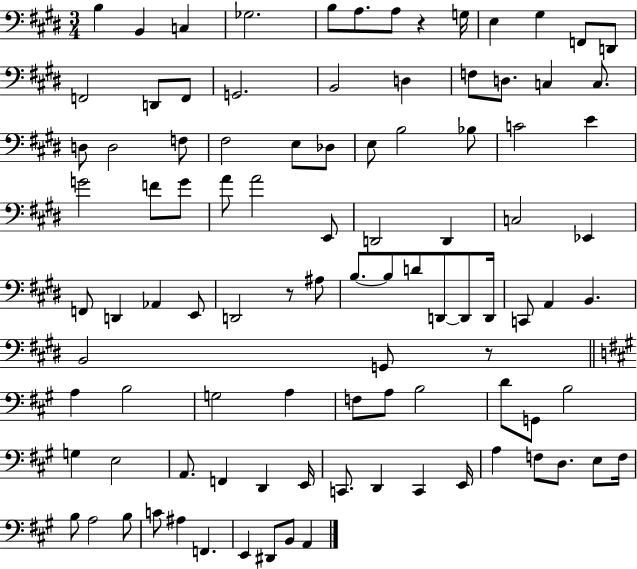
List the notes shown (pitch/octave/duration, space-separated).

B3/q B2/q C3/q Gb3/h. B3/e A3/e. A3/e R/q G3/s E3/q G#3/q F2/e D2/e F2/h D2/e F2/e G2/h. B2/h D3/q F3/e D3/e. C3/q C3/e. D3/e D3/h F3/e F#3/h E3/e Db3/e E3/e B3/h Bb3/e C4/h E4/q G4/h F4/e G4/e A4/e A4/h E2/e D2/h D2/q C3/h Eb2/q F2/e D2/q Ab2/q E2/e D2/h R/e A#3/e B3/e. B3/e D4/e D2/e D2/e D2/s C2/e A2/q B2/q. B2/h G2/e R/e A3/q B3/h G3/h A3/q F3/e A3/e B3/h D4/e G2/e B3/h G3/q E3/h A2/e. F2/q D2/q E2/s C2/e. D2/q C2/q E2/s A3/q F3/e D3/e. E3/e F3/s B3/e A3/h B3/e C4/e A#3/q F2/q. E2/q D#2/e B2/e A2/q